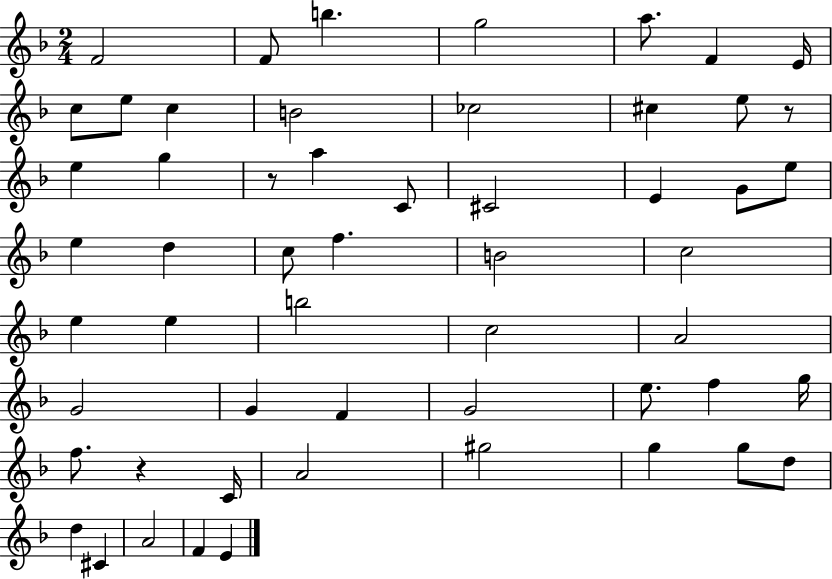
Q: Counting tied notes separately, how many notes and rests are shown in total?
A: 55